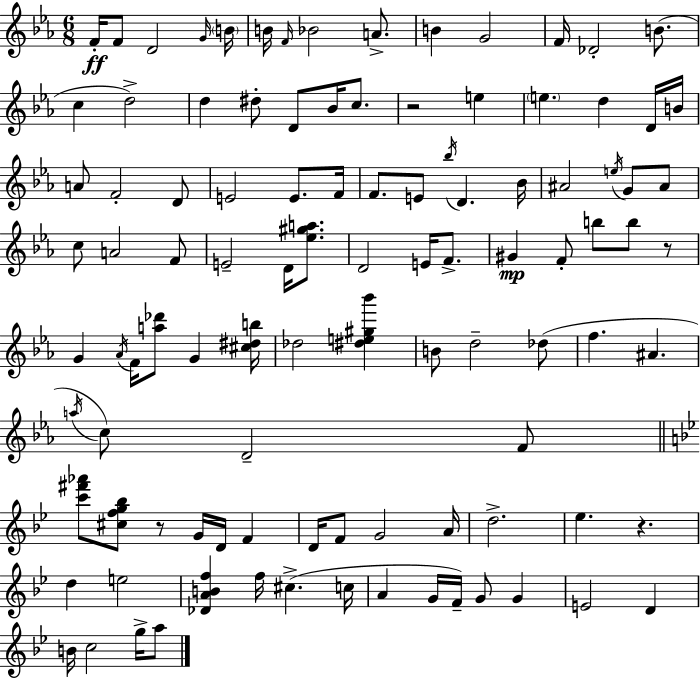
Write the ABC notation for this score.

X:1
T:
M:6/8
L:1/8
K:Eb
!ff!.F/2 F D4 {G/2} =B/2 | =B/2 {F/2} _B4 !accent!=A3/2 | =B2 G4 | F/2 ._D4 (=B3/2 |
c2 !accent!d4) | d2 .^d =D B/2 c3/2 | z4 =e2 | =e3 d2 D/2 =B/2 |
=A .F4 D | =E4 =E3/2 F/2 | F3/2 =E {/b/2} D3 B/2 | ^A4 {/=e/2} G ^A |
c =A4 F | !tenuto!=E4 D/2 [_e^g=a]3/2 | D4 =E/2 !accent!F3/2 | !mp!^G2 .F =b =b z |
G2 {/A/2} F/2 [=a_d'] G2 [^c^d=b]/2 | _d4 [^d=e^gb']2 | =B !tenuto!d4 (_d | f3 ^A3 |
{/=a/2} c) !tenuto!D4 F ||
K:Gm
[c'^f'_a'] [^c=fgb] z G/2 D/2 =F2 | D/2 F G4 A/2 | !accent!d6 | e3 z3 |
d2 =e4 | [_DA=Bf]2 f/2 (!accent!^c3 =c/2 | A2 G/2 !tenuto!F/2) G G2 | =E4 D2 |
=B/2 c4 !accent!g/2 a |]